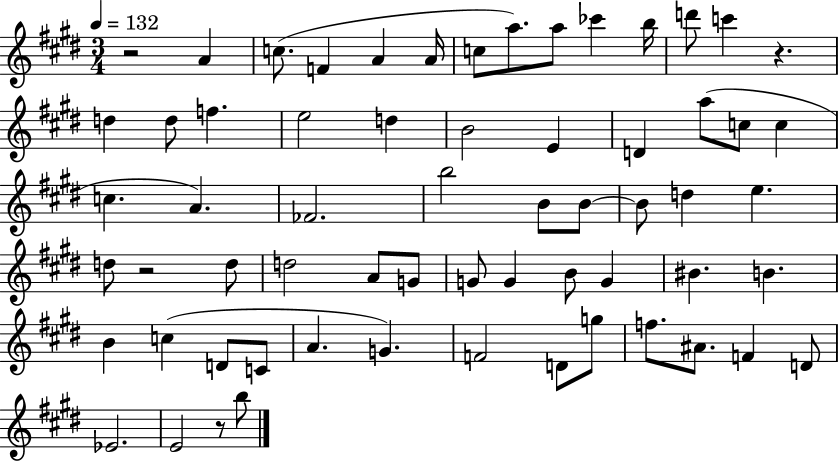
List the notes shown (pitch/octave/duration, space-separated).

R/h A4/q C5/e. F4/q A4/q A4/s C5/e A5/e. A5/e Cb6/q B5/s D6/e C6/q R/q. D5/q D5/e F5/q. E5/h D5/q B4/h E4/q D4/q A5/e C5/e C5/q C5/q. A4/q. Fb4/h. B5/h B4/e B4/e B4/e D5/q E5/q. D5/e R/h D5/e D5/h A4/e G4/e G4/e G4/q B4/e G4/q B#4/q. B4/q. B4/q C5/q D4/e C4/e A4/q. G4/q. F4/h D4/e G5/e F5/e. A#4/e. F4/q D4/e Eb4/h. E4/h R/e B5/e